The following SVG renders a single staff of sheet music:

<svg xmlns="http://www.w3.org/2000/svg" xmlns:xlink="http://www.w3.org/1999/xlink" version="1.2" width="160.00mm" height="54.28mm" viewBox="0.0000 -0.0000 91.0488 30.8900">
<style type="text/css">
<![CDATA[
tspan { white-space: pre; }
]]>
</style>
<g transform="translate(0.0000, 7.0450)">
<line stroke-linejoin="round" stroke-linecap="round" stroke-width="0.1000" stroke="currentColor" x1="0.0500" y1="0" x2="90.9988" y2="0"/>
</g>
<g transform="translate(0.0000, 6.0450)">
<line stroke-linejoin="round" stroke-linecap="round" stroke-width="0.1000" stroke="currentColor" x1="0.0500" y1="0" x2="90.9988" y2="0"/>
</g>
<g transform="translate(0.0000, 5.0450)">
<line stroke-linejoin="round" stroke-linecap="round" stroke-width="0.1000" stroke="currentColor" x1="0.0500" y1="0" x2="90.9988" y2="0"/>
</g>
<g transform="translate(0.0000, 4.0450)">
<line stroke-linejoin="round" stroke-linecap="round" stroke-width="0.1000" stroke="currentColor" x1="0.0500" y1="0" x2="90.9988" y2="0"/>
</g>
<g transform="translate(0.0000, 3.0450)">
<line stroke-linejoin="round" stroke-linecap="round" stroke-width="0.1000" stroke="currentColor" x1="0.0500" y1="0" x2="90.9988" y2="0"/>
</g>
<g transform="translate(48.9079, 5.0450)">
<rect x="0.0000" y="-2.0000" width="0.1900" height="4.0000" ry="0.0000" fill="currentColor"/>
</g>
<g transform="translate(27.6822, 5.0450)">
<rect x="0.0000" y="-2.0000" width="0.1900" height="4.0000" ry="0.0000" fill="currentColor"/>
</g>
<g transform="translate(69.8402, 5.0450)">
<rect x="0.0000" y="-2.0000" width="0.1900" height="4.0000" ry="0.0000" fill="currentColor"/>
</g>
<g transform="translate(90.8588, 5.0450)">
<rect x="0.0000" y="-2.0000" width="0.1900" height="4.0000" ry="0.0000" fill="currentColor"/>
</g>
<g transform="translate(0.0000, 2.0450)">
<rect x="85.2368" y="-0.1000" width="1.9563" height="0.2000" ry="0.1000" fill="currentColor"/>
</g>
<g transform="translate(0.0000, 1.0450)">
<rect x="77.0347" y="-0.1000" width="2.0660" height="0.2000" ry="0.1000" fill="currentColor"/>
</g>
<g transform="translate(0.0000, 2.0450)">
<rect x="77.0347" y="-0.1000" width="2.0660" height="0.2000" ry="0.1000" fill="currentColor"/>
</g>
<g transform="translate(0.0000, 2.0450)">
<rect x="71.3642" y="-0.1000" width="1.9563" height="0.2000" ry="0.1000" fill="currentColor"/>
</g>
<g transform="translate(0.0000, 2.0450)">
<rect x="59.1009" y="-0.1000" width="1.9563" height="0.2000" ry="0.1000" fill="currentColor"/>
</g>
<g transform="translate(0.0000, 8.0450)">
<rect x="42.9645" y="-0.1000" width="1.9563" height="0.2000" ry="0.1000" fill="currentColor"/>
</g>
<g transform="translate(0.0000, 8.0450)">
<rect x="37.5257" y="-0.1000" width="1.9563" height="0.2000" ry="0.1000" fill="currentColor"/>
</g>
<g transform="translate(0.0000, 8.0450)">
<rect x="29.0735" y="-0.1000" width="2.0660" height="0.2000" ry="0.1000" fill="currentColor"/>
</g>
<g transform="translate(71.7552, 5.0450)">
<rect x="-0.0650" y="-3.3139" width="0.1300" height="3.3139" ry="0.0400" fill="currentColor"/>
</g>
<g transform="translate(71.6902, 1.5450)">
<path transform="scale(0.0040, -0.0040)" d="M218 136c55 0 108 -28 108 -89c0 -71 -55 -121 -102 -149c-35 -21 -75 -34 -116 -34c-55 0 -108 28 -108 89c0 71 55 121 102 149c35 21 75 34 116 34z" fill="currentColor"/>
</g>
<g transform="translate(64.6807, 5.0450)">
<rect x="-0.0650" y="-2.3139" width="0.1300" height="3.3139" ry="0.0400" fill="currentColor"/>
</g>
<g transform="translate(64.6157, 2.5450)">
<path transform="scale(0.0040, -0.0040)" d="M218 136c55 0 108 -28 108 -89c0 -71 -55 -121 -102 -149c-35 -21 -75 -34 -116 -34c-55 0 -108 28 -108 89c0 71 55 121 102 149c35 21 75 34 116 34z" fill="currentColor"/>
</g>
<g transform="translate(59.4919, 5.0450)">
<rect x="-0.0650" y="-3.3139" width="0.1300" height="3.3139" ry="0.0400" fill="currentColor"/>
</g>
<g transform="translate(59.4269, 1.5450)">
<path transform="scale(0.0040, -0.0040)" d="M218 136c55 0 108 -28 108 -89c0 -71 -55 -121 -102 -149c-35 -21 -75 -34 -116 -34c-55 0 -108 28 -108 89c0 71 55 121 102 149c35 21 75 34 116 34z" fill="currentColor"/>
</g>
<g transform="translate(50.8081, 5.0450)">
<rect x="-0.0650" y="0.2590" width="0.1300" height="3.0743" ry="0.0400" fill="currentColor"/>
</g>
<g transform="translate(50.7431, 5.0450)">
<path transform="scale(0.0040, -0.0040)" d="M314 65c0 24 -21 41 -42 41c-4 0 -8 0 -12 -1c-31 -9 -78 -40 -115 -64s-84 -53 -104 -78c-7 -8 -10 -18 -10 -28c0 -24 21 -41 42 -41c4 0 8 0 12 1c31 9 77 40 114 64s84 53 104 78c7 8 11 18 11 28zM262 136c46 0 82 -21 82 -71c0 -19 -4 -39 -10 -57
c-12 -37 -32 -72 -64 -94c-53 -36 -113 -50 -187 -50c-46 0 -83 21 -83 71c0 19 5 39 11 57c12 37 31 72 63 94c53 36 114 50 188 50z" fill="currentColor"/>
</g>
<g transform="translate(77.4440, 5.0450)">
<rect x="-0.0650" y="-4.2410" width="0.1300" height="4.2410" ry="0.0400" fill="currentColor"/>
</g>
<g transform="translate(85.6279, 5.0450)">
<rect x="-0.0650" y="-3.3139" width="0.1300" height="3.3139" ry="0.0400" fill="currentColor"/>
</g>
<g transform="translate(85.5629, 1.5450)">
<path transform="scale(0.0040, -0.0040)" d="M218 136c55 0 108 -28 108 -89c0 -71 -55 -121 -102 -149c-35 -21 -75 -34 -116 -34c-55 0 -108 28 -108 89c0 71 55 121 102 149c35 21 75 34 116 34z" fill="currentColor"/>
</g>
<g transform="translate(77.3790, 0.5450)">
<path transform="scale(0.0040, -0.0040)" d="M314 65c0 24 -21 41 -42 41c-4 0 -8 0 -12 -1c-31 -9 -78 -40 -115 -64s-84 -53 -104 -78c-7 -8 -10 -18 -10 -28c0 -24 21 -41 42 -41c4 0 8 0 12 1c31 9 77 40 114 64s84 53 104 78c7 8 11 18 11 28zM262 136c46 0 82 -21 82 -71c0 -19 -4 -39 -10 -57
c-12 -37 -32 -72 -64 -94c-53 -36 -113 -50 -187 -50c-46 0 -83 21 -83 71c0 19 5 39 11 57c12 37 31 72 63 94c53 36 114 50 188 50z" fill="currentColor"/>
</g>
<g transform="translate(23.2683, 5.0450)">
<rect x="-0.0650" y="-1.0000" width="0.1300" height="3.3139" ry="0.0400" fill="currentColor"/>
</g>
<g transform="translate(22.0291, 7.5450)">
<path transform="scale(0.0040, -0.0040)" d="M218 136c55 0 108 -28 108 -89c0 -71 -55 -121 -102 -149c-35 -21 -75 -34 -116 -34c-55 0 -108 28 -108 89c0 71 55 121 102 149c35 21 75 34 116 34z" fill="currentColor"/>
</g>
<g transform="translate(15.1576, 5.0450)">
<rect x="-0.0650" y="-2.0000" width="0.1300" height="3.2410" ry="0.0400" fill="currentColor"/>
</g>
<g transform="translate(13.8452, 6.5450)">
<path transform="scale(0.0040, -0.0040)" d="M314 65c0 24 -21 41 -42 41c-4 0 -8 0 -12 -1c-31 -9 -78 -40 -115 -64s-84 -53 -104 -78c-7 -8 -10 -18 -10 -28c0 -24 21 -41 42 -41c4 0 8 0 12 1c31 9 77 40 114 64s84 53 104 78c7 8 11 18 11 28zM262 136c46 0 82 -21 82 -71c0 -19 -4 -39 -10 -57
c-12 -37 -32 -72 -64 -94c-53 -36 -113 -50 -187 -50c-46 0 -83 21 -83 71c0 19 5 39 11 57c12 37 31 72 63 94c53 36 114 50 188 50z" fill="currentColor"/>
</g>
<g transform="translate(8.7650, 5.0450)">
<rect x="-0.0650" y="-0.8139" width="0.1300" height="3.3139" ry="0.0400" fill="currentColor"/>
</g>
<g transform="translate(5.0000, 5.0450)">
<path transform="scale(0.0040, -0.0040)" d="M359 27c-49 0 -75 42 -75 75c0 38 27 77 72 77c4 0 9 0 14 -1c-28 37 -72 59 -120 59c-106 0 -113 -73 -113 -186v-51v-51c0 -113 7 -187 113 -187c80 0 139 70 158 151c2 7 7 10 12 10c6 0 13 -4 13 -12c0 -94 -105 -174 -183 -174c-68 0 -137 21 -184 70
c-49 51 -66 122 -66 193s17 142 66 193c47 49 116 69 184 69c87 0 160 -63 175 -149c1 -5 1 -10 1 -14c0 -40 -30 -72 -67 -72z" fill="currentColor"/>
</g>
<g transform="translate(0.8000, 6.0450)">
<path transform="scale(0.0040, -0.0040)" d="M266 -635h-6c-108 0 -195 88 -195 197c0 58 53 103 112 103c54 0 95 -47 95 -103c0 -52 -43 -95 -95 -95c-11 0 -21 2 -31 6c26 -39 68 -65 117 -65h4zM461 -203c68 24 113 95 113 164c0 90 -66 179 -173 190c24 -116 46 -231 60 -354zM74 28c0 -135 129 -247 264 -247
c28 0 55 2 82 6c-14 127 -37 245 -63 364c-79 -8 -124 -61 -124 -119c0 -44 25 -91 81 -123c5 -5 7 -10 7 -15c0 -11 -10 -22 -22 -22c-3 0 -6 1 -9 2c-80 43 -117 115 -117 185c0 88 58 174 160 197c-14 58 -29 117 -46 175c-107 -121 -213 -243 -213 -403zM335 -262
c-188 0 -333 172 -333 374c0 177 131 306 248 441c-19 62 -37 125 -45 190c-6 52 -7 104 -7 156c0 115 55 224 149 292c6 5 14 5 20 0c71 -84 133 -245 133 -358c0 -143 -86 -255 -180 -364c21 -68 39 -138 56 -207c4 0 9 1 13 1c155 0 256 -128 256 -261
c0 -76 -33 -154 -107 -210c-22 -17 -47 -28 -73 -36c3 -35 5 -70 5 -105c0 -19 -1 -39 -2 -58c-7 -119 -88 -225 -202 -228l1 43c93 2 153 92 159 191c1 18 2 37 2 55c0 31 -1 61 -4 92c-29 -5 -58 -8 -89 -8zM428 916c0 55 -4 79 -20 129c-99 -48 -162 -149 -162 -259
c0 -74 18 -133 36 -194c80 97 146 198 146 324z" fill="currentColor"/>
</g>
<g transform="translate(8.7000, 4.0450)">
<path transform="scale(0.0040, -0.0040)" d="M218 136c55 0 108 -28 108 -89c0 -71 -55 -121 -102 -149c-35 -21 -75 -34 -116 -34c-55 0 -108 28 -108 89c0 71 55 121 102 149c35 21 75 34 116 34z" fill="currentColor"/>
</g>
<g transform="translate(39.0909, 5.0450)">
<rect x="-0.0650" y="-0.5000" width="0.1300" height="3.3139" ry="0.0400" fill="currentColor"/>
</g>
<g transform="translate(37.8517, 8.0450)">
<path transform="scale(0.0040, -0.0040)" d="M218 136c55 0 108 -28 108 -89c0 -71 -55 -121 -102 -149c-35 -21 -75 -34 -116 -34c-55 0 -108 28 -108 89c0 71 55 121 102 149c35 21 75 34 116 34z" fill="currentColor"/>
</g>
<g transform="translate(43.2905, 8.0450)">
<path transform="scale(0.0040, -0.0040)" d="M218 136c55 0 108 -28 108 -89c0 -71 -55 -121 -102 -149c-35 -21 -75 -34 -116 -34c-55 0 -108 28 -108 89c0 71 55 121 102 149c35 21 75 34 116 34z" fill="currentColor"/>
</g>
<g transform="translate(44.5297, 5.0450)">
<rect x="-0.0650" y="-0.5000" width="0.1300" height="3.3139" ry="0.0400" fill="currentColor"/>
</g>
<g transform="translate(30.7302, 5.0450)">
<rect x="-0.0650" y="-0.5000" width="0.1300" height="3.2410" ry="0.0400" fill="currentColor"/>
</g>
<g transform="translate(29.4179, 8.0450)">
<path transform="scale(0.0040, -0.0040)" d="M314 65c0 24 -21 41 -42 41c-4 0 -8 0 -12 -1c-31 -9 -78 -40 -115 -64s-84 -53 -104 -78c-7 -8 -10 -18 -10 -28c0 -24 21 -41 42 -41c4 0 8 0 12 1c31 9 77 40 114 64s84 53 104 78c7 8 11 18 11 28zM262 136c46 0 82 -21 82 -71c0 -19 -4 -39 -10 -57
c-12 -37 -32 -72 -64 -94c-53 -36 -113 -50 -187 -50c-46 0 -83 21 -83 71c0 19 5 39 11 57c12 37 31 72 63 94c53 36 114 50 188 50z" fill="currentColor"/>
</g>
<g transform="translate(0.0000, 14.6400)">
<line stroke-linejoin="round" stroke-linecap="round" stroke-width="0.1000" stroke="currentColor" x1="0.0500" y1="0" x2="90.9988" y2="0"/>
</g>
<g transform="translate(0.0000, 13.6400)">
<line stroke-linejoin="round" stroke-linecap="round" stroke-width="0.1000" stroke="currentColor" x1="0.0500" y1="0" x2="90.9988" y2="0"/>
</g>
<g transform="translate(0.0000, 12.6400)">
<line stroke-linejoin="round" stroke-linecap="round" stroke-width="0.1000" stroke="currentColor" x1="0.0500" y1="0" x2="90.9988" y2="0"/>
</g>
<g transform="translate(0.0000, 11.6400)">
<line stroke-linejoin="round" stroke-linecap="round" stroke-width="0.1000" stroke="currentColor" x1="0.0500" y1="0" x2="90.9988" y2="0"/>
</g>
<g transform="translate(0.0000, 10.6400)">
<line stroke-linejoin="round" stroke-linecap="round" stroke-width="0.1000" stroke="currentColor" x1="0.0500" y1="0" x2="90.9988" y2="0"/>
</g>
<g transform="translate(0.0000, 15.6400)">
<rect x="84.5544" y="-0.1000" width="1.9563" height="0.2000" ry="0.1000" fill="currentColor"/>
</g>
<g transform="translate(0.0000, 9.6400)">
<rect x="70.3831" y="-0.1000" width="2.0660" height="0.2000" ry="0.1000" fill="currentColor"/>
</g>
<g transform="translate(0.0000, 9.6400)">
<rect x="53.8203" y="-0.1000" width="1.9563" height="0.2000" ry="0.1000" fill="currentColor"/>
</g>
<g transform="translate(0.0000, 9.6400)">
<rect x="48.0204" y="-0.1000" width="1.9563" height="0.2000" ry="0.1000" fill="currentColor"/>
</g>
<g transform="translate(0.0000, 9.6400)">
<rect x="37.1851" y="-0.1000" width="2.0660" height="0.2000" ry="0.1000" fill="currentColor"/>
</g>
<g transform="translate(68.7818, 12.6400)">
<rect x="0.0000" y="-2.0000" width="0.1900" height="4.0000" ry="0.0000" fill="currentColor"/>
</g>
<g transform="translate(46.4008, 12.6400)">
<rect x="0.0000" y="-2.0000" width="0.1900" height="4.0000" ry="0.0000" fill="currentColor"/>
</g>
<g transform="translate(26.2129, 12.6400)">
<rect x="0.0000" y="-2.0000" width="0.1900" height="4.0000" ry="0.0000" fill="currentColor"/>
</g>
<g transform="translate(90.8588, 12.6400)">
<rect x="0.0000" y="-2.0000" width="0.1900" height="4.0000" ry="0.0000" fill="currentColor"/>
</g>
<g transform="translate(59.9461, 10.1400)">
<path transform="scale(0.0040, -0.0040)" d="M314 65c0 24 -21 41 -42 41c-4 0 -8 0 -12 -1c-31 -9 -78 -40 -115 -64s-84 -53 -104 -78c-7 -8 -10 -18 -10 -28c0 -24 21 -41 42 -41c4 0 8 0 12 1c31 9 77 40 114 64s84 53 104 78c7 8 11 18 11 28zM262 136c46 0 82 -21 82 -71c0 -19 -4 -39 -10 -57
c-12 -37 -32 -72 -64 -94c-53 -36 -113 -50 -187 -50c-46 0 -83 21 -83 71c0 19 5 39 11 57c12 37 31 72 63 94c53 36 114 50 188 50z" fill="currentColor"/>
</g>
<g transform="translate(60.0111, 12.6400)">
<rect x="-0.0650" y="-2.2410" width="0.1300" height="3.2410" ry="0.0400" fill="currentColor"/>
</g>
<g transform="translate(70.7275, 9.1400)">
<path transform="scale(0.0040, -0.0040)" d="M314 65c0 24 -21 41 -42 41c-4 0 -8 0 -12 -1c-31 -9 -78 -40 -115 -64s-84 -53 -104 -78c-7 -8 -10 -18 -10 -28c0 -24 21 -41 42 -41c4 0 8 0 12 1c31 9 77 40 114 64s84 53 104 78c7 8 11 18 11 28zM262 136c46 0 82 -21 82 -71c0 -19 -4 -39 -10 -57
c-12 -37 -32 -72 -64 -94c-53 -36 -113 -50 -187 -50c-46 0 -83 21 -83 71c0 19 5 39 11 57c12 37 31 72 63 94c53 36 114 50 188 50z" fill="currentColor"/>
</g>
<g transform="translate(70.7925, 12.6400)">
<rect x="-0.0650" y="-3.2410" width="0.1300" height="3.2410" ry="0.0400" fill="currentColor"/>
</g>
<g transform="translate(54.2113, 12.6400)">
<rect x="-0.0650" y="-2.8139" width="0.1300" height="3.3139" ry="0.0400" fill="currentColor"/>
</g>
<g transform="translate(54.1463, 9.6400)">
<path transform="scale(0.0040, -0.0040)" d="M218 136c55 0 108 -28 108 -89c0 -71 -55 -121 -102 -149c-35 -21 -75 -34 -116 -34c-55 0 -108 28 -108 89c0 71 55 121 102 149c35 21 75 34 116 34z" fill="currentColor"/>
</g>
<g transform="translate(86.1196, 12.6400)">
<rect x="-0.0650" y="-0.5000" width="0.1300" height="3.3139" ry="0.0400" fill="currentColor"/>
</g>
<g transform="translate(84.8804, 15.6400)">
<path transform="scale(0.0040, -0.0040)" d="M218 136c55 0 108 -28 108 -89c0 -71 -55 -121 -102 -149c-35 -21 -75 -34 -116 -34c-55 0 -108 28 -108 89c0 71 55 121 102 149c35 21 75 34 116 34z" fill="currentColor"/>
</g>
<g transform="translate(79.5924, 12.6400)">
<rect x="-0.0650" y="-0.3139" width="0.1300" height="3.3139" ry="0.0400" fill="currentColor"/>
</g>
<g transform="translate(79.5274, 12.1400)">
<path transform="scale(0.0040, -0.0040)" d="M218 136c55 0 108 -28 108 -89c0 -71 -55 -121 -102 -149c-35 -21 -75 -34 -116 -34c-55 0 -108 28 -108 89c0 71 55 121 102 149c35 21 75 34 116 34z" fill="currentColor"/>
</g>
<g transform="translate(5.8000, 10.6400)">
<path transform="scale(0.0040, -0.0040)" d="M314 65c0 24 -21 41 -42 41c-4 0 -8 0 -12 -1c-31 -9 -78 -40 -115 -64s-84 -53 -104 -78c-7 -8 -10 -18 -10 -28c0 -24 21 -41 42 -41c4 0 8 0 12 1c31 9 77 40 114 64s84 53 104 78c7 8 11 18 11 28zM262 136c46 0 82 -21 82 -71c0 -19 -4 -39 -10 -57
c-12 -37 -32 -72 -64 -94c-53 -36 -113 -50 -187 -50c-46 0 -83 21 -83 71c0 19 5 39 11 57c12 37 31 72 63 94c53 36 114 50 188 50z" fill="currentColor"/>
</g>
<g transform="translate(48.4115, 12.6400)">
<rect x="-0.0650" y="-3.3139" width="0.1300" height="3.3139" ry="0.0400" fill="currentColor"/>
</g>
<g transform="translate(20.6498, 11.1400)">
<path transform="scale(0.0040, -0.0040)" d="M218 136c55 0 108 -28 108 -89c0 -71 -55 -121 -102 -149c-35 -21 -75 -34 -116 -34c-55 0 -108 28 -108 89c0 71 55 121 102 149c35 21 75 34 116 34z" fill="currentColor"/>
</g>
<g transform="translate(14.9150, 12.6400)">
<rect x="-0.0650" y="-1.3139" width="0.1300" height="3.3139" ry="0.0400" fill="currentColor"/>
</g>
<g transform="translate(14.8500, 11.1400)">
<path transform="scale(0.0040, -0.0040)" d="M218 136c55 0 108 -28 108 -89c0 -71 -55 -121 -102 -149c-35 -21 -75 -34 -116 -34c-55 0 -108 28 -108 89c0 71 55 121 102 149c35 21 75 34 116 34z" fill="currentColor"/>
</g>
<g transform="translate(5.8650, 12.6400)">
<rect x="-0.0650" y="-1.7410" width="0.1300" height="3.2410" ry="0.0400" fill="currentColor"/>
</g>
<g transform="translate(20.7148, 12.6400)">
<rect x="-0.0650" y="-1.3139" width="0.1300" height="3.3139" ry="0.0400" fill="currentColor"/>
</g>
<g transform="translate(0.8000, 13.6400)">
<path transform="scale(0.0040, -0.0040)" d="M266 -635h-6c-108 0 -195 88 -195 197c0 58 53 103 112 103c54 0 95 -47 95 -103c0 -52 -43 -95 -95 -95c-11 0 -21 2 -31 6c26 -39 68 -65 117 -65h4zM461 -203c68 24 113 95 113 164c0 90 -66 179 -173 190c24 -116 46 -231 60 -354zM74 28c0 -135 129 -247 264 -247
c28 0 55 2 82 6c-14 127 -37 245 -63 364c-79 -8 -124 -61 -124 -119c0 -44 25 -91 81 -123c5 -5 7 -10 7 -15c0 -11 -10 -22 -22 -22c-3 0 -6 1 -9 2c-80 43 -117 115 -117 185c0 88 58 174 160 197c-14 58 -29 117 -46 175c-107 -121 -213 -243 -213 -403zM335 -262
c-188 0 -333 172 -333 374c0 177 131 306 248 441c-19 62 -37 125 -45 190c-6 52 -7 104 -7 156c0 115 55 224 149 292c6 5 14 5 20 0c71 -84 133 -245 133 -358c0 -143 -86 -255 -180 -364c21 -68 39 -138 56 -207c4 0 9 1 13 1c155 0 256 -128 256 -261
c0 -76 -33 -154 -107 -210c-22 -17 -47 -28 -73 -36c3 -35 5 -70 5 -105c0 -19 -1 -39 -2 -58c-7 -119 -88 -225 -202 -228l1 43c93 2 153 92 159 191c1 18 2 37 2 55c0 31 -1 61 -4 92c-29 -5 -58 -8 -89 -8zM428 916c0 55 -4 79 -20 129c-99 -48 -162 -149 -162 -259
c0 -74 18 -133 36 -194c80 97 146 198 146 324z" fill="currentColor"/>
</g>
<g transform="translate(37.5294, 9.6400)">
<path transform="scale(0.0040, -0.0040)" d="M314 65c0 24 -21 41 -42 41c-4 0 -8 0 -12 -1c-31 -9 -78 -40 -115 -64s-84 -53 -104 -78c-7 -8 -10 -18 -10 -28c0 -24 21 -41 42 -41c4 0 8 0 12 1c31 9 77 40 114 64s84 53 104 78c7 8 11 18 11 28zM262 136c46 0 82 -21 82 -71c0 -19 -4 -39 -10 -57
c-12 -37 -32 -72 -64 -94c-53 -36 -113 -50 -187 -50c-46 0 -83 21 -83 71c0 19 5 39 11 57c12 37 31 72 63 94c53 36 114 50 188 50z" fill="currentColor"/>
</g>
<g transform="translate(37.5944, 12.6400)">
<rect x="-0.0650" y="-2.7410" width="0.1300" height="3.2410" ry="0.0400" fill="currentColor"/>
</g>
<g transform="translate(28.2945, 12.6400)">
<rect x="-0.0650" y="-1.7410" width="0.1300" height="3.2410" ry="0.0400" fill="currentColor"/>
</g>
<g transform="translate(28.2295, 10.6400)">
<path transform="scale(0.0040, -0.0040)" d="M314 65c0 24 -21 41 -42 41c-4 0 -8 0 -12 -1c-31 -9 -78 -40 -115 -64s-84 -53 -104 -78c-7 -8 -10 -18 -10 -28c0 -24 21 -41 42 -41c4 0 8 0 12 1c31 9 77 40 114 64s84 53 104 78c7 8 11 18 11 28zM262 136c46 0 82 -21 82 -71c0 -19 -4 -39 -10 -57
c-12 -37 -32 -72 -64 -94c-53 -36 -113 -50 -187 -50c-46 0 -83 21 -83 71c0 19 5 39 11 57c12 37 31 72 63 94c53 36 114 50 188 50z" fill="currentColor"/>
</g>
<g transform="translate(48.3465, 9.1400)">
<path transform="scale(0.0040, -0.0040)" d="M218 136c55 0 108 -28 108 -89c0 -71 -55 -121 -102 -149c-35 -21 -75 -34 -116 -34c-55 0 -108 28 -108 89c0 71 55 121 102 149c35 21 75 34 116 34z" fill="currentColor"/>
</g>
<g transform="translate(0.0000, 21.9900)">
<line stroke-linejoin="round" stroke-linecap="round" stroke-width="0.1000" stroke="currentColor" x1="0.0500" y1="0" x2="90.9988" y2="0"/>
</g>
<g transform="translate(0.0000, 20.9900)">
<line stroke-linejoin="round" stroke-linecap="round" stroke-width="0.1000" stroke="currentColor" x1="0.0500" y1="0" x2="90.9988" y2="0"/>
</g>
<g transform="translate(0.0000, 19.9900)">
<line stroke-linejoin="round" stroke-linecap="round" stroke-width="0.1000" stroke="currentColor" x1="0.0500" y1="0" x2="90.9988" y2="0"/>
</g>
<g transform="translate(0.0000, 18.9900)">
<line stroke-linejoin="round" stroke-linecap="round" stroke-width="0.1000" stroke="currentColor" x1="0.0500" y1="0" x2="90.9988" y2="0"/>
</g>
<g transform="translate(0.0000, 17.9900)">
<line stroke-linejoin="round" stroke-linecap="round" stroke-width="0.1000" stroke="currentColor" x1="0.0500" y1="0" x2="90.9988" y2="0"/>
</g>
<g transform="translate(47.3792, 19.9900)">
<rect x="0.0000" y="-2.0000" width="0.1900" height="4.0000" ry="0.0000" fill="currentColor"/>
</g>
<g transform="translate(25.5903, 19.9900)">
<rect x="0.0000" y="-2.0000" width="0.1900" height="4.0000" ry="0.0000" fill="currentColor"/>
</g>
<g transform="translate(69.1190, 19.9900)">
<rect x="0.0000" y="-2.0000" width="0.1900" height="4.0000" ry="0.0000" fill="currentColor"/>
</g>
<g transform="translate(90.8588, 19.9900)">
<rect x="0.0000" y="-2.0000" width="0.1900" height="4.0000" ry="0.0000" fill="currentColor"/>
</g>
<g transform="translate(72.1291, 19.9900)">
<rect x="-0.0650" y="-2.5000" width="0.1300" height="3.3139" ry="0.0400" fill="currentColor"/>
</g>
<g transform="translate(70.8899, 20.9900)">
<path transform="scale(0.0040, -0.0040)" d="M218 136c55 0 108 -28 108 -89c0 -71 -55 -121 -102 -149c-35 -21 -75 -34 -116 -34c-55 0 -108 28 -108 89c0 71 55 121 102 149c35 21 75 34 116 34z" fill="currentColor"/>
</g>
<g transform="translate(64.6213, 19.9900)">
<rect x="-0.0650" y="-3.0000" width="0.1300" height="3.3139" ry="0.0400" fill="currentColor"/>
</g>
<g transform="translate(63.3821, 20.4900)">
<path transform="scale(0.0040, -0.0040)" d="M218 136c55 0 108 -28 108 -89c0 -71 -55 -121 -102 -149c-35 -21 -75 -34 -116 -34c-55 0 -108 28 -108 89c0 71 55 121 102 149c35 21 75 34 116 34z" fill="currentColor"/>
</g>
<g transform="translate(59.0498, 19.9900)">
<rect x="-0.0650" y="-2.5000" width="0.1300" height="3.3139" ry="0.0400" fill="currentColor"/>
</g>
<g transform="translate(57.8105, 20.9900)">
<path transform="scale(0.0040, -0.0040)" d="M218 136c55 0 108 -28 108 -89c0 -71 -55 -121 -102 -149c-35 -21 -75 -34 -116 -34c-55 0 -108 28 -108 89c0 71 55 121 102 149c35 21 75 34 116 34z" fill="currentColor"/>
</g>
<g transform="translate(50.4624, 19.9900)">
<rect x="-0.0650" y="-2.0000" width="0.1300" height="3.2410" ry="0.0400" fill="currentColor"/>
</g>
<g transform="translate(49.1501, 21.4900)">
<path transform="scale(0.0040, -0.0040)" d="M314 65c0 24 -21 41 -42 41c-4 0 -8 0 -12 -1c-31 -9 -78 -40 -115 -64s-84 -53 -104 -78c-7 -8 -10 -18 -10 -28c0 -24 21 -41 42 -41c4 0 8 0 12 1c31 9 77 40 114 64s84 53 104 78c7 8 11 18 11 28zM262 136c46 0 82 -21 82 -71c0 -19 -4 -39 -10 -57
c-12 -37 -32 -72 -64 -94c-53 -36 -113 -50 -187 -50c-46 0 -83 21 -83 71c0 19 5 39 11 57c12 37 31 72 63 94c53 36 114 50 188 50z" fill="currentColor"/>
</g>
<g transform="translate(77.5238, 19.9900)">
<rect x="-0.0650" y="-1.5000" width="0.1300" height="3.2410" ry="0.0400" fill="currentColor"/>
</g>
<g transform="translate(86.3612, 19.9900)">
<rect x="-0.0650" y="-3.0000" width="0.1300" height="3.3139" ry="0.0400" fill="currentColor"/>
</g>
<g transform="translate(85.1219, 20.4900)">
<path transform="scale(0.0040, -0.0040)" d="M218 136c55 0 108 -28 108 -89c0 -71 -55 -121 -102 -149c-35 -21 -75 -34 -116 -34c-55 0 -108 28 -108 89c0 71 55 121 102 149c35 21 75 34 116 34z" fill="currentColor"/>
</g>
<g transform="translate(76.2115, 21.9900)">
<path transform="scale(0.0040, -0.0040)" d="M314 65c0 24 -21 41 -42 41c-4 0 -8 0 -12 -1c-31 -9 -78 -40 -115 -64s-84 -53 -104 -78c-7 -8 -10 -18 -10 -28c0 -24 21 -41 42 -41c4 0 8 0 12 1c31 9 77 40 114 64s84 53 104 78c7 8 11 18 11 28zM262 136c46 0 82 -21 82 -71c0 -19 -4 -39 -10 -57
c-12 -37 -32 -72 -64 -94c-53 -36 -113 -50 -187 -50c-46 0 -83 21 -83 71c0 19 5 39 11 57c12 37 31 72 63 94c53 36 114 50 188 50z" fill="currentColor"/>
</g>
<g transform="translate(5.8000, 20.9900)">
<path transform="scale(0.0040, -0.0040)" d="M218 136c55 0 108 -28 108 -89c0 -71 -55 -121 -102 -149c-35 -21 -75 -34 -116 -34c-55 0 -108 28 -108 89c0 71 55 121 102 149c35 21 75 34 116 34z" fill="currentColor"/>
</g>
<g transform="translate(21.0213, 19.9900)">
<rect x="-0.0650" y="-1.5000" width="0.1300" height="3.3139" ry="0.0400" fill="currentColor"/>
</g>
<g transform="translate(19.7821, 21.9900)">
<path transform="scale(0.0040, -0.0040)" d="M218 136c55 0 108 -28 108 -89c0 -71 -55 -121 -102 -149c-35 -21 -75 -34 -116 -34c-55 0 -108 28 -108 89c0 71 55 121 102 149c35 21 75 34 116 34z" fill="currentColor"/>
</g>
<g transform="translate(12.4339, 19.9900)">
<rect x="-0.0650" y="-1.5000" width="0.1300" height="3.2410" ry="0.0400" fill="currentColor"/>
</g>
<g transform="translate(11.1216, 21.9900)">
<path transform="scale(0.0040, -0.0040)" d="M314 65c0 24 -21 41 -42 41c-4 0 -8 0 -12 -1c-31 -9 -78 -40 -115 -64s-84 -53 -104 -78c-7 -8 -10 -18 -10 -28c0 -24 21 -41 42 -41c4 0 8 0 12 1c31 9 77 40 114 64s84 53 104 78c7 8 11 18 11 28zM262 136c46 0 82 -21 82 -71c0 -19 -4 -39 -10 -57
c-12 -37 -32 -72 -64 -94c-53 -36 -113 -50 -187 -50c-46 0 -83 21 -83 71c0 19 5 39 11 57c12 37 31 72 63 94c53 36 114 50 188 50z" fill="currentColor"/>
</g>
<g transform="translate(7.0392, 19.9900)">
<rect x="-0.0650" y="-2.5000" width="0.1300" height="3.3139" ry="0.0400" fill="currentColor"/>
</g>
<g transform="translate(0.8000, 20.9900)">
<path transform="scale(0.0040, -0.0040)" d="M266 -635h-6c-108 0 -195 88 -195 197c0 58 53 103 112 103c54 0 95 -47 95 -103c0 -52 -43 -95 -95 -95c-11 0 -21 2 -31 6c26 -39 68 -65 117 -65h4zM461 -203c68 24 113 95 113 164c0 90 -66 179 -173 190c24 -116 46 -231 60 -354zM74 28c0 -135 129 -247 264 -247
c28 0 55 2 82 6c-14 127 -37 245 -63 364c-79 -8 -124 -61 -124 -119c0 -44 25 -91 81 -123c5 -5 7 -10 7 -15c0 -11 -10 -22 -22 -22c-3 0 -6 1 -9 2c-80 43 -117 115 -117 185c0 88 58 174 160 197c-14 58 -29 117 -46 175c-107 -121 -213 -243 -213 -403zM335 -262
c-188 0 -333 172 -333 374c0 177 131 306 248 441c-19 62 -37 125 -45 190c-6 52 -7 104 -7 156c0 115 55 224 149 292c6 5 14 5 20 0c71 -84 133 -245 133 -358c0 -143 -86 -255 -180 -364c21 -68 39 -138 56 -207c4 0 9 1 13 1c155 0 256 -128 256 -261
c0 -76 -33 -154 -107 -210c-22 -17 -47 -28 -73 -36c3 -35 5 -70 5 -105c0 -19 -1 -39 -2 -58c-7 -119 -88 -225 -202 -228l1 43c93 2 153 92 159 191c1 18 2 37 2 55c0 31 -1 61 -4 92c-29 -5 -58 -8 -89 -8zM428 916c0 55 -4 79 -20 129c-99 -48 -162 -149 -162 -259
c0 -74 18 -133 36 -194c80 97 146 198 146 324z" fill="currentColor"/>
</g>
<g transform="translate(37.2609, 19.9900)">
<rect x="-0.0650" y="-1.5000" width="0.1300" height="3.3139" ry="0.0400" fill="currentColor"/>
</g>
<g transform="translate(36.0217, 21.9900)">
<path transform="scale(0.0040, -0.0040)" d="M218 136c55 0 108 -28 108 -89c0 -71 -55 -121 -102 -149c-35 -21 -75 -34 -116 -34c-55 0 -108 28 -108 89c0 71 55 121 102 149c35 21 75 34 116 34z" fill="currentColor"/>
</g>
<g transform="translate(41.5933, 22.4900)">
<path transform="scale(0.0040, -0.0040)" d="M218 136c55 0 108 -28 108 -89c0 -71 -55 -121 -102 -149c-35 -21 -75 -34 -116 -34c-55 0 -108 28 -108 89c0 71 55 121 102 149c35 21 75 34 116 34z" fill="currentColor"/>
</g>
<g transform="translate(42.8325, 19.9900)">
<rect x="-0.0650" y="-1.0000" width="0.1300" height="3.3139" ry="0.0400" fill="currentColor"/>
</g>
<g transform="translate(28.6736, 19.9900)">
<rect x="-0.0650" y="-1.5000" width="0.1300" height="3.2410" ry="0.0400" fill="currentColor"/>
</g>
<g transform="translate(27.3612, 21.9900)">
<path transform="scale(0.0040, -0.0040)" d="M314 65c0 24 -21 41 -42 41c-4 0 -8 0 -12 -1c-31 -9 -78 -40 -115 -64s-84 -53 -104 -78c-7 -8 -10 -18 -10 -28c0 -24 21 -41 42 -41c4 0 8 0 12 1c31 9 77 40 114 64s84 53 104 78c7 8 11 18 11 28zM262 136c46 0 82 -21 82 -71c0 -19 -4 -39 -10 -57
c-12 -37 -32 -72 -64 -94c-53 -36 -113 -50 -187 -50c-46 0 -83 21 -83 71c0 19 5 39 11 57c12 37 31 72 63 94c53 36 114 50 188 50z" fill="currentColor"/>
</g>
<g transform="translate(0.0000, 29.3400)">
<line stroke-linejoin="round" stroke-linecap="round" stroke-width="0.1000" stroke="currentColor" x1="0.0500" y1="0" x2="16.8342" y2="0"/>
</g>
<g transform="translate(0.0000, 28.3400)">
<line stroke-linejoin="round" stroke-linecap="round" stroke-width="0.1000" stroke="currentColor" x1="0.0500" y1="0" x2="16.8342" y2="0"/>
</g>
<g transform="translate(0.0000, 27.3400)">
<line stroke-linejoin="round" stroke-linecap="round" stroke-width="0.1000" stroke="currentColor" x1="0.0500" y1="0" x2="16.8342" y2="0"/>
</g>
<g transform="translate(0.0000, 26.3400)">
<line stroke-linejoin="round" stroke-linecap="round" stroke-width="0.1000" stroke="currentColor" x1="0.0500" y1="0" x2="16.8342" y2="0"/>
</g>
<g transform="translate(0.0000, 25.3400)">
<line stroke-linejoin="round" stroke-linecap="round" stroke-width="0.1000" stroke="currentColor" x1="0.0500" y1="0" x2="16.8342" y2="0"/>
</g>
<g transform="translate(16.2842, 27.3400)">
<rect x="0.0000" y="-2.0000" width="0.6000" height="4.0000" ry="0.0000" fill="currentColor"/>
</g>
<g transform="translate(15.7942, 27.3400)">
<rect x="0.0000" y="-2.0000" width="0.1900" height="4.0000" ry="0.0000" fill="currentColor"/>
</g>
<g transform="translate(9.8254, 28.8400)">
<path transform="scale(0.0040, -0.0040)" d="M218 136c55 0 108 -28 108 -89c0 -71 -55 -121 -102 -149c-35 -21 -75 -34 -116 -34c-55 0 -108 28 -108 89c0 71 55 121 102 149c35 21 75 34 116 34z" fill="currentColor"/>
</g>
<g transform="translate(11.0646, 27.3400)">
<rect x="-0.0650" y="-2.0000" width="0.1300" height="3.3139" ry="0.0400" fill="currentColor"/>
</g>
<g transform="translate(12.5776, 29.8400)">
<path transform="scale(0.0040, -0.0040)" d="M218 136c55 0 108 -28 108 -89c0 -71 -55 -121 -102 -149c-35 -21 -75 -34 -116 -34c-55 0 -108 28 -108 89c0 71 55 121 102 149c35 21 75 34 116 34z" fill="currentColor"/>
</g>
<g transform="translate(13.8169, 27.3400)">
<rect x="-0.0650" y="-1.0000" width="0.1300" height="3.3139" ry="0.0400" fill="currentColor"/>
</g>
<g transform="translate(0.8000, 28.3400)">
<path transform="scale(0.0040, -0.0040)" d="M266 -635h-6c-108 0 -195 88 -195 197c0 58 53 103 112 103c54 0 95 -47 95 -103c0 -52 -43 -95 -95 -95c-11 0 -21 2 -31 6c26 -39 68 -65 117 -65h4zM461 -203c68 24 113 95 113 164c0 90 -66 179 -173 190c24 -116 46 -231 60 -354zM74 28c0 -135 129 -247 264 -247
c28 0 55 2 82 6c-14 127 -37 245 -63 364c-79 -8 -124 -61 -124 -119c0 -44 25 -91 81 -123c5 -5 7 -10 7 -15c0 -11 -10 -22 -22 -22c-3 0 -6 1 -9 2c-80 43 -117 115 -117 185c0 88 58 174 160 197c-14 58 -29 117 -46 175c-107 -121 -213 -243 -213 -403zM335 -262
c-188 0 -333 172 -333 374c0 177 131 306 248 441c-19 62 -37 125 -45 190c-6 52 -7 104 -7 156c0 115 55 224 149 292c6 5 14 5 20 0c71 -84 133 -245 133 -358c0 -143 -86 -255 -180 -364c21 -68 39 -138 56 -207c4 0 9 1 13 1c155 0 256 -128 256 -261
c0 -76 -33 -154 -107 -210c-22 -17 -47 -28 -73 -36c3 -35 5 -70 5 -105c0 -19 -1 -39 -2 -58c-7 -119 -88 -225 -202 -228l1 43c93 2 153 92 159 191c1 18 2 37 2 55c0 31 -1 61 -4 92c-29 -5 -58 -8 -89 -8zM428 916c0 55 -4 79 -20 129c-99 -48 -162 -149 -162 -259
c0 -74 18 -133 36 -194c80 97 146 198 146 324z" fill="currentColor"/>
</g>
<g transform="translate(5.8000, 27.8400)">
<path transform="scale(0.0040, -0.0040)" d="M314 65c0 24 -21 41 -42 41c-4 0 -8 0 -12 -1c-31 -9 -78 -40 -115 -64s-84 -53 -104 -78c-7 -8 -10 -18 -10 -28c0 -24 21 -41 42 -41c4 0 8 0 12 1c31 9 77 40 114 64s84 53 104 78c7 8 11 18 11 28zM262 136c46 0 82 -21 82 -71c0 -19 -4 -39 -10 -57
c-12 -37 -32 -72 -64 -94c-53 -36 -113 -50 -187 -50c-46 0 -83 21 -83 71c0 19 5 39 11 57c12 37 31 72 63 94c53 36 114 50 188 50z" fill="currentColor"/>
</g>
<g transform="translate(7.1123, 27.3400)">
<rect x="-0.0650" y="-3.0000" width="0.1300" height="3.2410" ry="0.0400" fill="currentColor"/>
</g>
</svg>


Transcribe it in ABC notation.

X:1
T:
M:C
L:1/8
K:C
d2 F4 D2 | C4 C2 C2 | B4 b2 g2 | b2 d'4 b2 |
f4 e2 e2 | f4 a4 | b2 a2 g4 | b4 c2 C2 |
G2 E4 E2 | E4 E2 D2 | F4 G2 A2 | G2 E4 A2 |
A4 F2 D2 |]